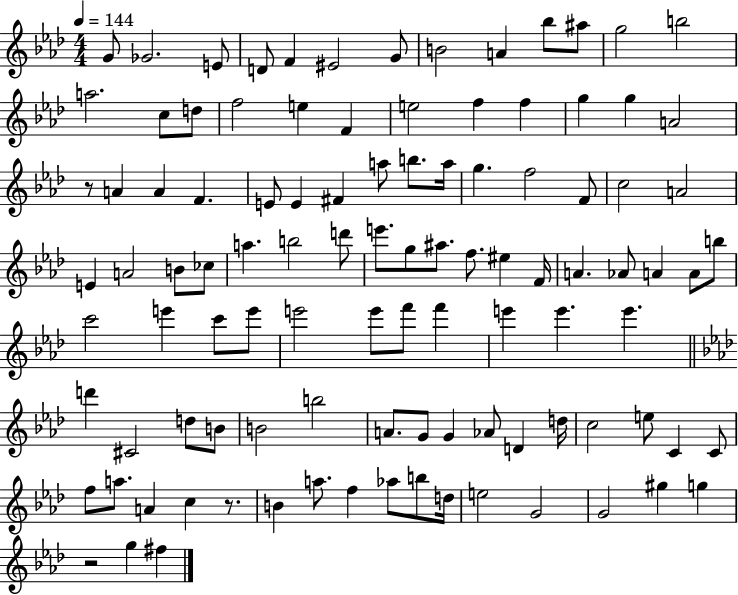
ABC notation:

X:1
T:
M:4/4
L:1/8
Q:1/4=144
K:Ab
G _G6 =E | =D F2 ^E4 G | =B4 =A2 _b ^a | g4 =b4 |
=a6 c =d | f4 =e2 F2 | =e4 f2 f2 | g2 g2 =A4 |
z =A2 =A2 F3 | =E =E2 ^F2 =a =b3/2 =a/2 | g3 f4 F | c4 =A4 |
=E2 =A4 =B _c | =a3 =b4 =d' | =e'3/2 g ^a3/2 f3/2 ^e2 F/2 | =A3 _A =A2 =A =b |
c'4 =e'2 c' =e' | =e'4 =e' f' f'2 | =e'2 =e'3 =e'3 ||
K:Ab
=d'2 ^C4 =d =B | =B4 =b4 | =A3/2 G G2 _A =D2 =d/2 | c4 =e C2 C |
f =a3/2 =A2 c2 z3/2 | =B2 =a3/2 f2 _a =b =d/2 | =e4 G4 | G4 ^g2 =g2 |
z4 g2 ^f2 |]